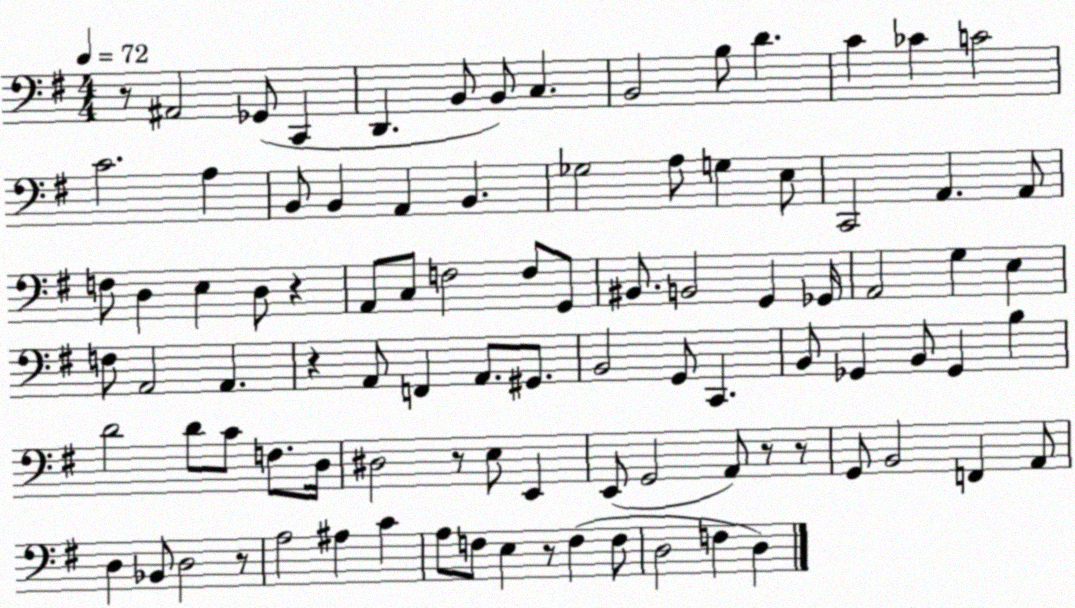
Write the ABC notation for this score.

X:1
T:
M:4/4
L:1/8
Q:1/4=72
K:G clef=bass
z ^A,,4 (_G,, C,,2 | D,,3 B,, B,,) C,3 | B,,4 B, D3 | C2 _C2 =C4 |
C6 A,2 | B,, B,,2 A,,2 B,,3 | _G,4 A, =G,2 E, | C,,4 A,,3 A,, |
=F, D,2 E,2 D, z2 | A,, C, =F,4 =F, G,, | ^B,,3/2 =B,,4 G,,2 _G,,/2 | A,,4 G,2 E,2 |
=F, A,,4 A,,3 | z2 A,, =F,,2 A,,3/2 ^G,,3/2 | B,,4 G,, C,,3 | B,, _G,,2 B,, _G,,2 B,2 |
D4 D C =F,3/2 D,/2 | ^D,4 z E, E,,2 | (E,, G,,4 A,,) z z | G,, B,,4 =F,,2 A,, |
D,2 _B,, D,4 z | A,4 ^A,2 C2 | A, =F, E,2 z (=F,2 =F, | D,4 =F,2 D,2) |]